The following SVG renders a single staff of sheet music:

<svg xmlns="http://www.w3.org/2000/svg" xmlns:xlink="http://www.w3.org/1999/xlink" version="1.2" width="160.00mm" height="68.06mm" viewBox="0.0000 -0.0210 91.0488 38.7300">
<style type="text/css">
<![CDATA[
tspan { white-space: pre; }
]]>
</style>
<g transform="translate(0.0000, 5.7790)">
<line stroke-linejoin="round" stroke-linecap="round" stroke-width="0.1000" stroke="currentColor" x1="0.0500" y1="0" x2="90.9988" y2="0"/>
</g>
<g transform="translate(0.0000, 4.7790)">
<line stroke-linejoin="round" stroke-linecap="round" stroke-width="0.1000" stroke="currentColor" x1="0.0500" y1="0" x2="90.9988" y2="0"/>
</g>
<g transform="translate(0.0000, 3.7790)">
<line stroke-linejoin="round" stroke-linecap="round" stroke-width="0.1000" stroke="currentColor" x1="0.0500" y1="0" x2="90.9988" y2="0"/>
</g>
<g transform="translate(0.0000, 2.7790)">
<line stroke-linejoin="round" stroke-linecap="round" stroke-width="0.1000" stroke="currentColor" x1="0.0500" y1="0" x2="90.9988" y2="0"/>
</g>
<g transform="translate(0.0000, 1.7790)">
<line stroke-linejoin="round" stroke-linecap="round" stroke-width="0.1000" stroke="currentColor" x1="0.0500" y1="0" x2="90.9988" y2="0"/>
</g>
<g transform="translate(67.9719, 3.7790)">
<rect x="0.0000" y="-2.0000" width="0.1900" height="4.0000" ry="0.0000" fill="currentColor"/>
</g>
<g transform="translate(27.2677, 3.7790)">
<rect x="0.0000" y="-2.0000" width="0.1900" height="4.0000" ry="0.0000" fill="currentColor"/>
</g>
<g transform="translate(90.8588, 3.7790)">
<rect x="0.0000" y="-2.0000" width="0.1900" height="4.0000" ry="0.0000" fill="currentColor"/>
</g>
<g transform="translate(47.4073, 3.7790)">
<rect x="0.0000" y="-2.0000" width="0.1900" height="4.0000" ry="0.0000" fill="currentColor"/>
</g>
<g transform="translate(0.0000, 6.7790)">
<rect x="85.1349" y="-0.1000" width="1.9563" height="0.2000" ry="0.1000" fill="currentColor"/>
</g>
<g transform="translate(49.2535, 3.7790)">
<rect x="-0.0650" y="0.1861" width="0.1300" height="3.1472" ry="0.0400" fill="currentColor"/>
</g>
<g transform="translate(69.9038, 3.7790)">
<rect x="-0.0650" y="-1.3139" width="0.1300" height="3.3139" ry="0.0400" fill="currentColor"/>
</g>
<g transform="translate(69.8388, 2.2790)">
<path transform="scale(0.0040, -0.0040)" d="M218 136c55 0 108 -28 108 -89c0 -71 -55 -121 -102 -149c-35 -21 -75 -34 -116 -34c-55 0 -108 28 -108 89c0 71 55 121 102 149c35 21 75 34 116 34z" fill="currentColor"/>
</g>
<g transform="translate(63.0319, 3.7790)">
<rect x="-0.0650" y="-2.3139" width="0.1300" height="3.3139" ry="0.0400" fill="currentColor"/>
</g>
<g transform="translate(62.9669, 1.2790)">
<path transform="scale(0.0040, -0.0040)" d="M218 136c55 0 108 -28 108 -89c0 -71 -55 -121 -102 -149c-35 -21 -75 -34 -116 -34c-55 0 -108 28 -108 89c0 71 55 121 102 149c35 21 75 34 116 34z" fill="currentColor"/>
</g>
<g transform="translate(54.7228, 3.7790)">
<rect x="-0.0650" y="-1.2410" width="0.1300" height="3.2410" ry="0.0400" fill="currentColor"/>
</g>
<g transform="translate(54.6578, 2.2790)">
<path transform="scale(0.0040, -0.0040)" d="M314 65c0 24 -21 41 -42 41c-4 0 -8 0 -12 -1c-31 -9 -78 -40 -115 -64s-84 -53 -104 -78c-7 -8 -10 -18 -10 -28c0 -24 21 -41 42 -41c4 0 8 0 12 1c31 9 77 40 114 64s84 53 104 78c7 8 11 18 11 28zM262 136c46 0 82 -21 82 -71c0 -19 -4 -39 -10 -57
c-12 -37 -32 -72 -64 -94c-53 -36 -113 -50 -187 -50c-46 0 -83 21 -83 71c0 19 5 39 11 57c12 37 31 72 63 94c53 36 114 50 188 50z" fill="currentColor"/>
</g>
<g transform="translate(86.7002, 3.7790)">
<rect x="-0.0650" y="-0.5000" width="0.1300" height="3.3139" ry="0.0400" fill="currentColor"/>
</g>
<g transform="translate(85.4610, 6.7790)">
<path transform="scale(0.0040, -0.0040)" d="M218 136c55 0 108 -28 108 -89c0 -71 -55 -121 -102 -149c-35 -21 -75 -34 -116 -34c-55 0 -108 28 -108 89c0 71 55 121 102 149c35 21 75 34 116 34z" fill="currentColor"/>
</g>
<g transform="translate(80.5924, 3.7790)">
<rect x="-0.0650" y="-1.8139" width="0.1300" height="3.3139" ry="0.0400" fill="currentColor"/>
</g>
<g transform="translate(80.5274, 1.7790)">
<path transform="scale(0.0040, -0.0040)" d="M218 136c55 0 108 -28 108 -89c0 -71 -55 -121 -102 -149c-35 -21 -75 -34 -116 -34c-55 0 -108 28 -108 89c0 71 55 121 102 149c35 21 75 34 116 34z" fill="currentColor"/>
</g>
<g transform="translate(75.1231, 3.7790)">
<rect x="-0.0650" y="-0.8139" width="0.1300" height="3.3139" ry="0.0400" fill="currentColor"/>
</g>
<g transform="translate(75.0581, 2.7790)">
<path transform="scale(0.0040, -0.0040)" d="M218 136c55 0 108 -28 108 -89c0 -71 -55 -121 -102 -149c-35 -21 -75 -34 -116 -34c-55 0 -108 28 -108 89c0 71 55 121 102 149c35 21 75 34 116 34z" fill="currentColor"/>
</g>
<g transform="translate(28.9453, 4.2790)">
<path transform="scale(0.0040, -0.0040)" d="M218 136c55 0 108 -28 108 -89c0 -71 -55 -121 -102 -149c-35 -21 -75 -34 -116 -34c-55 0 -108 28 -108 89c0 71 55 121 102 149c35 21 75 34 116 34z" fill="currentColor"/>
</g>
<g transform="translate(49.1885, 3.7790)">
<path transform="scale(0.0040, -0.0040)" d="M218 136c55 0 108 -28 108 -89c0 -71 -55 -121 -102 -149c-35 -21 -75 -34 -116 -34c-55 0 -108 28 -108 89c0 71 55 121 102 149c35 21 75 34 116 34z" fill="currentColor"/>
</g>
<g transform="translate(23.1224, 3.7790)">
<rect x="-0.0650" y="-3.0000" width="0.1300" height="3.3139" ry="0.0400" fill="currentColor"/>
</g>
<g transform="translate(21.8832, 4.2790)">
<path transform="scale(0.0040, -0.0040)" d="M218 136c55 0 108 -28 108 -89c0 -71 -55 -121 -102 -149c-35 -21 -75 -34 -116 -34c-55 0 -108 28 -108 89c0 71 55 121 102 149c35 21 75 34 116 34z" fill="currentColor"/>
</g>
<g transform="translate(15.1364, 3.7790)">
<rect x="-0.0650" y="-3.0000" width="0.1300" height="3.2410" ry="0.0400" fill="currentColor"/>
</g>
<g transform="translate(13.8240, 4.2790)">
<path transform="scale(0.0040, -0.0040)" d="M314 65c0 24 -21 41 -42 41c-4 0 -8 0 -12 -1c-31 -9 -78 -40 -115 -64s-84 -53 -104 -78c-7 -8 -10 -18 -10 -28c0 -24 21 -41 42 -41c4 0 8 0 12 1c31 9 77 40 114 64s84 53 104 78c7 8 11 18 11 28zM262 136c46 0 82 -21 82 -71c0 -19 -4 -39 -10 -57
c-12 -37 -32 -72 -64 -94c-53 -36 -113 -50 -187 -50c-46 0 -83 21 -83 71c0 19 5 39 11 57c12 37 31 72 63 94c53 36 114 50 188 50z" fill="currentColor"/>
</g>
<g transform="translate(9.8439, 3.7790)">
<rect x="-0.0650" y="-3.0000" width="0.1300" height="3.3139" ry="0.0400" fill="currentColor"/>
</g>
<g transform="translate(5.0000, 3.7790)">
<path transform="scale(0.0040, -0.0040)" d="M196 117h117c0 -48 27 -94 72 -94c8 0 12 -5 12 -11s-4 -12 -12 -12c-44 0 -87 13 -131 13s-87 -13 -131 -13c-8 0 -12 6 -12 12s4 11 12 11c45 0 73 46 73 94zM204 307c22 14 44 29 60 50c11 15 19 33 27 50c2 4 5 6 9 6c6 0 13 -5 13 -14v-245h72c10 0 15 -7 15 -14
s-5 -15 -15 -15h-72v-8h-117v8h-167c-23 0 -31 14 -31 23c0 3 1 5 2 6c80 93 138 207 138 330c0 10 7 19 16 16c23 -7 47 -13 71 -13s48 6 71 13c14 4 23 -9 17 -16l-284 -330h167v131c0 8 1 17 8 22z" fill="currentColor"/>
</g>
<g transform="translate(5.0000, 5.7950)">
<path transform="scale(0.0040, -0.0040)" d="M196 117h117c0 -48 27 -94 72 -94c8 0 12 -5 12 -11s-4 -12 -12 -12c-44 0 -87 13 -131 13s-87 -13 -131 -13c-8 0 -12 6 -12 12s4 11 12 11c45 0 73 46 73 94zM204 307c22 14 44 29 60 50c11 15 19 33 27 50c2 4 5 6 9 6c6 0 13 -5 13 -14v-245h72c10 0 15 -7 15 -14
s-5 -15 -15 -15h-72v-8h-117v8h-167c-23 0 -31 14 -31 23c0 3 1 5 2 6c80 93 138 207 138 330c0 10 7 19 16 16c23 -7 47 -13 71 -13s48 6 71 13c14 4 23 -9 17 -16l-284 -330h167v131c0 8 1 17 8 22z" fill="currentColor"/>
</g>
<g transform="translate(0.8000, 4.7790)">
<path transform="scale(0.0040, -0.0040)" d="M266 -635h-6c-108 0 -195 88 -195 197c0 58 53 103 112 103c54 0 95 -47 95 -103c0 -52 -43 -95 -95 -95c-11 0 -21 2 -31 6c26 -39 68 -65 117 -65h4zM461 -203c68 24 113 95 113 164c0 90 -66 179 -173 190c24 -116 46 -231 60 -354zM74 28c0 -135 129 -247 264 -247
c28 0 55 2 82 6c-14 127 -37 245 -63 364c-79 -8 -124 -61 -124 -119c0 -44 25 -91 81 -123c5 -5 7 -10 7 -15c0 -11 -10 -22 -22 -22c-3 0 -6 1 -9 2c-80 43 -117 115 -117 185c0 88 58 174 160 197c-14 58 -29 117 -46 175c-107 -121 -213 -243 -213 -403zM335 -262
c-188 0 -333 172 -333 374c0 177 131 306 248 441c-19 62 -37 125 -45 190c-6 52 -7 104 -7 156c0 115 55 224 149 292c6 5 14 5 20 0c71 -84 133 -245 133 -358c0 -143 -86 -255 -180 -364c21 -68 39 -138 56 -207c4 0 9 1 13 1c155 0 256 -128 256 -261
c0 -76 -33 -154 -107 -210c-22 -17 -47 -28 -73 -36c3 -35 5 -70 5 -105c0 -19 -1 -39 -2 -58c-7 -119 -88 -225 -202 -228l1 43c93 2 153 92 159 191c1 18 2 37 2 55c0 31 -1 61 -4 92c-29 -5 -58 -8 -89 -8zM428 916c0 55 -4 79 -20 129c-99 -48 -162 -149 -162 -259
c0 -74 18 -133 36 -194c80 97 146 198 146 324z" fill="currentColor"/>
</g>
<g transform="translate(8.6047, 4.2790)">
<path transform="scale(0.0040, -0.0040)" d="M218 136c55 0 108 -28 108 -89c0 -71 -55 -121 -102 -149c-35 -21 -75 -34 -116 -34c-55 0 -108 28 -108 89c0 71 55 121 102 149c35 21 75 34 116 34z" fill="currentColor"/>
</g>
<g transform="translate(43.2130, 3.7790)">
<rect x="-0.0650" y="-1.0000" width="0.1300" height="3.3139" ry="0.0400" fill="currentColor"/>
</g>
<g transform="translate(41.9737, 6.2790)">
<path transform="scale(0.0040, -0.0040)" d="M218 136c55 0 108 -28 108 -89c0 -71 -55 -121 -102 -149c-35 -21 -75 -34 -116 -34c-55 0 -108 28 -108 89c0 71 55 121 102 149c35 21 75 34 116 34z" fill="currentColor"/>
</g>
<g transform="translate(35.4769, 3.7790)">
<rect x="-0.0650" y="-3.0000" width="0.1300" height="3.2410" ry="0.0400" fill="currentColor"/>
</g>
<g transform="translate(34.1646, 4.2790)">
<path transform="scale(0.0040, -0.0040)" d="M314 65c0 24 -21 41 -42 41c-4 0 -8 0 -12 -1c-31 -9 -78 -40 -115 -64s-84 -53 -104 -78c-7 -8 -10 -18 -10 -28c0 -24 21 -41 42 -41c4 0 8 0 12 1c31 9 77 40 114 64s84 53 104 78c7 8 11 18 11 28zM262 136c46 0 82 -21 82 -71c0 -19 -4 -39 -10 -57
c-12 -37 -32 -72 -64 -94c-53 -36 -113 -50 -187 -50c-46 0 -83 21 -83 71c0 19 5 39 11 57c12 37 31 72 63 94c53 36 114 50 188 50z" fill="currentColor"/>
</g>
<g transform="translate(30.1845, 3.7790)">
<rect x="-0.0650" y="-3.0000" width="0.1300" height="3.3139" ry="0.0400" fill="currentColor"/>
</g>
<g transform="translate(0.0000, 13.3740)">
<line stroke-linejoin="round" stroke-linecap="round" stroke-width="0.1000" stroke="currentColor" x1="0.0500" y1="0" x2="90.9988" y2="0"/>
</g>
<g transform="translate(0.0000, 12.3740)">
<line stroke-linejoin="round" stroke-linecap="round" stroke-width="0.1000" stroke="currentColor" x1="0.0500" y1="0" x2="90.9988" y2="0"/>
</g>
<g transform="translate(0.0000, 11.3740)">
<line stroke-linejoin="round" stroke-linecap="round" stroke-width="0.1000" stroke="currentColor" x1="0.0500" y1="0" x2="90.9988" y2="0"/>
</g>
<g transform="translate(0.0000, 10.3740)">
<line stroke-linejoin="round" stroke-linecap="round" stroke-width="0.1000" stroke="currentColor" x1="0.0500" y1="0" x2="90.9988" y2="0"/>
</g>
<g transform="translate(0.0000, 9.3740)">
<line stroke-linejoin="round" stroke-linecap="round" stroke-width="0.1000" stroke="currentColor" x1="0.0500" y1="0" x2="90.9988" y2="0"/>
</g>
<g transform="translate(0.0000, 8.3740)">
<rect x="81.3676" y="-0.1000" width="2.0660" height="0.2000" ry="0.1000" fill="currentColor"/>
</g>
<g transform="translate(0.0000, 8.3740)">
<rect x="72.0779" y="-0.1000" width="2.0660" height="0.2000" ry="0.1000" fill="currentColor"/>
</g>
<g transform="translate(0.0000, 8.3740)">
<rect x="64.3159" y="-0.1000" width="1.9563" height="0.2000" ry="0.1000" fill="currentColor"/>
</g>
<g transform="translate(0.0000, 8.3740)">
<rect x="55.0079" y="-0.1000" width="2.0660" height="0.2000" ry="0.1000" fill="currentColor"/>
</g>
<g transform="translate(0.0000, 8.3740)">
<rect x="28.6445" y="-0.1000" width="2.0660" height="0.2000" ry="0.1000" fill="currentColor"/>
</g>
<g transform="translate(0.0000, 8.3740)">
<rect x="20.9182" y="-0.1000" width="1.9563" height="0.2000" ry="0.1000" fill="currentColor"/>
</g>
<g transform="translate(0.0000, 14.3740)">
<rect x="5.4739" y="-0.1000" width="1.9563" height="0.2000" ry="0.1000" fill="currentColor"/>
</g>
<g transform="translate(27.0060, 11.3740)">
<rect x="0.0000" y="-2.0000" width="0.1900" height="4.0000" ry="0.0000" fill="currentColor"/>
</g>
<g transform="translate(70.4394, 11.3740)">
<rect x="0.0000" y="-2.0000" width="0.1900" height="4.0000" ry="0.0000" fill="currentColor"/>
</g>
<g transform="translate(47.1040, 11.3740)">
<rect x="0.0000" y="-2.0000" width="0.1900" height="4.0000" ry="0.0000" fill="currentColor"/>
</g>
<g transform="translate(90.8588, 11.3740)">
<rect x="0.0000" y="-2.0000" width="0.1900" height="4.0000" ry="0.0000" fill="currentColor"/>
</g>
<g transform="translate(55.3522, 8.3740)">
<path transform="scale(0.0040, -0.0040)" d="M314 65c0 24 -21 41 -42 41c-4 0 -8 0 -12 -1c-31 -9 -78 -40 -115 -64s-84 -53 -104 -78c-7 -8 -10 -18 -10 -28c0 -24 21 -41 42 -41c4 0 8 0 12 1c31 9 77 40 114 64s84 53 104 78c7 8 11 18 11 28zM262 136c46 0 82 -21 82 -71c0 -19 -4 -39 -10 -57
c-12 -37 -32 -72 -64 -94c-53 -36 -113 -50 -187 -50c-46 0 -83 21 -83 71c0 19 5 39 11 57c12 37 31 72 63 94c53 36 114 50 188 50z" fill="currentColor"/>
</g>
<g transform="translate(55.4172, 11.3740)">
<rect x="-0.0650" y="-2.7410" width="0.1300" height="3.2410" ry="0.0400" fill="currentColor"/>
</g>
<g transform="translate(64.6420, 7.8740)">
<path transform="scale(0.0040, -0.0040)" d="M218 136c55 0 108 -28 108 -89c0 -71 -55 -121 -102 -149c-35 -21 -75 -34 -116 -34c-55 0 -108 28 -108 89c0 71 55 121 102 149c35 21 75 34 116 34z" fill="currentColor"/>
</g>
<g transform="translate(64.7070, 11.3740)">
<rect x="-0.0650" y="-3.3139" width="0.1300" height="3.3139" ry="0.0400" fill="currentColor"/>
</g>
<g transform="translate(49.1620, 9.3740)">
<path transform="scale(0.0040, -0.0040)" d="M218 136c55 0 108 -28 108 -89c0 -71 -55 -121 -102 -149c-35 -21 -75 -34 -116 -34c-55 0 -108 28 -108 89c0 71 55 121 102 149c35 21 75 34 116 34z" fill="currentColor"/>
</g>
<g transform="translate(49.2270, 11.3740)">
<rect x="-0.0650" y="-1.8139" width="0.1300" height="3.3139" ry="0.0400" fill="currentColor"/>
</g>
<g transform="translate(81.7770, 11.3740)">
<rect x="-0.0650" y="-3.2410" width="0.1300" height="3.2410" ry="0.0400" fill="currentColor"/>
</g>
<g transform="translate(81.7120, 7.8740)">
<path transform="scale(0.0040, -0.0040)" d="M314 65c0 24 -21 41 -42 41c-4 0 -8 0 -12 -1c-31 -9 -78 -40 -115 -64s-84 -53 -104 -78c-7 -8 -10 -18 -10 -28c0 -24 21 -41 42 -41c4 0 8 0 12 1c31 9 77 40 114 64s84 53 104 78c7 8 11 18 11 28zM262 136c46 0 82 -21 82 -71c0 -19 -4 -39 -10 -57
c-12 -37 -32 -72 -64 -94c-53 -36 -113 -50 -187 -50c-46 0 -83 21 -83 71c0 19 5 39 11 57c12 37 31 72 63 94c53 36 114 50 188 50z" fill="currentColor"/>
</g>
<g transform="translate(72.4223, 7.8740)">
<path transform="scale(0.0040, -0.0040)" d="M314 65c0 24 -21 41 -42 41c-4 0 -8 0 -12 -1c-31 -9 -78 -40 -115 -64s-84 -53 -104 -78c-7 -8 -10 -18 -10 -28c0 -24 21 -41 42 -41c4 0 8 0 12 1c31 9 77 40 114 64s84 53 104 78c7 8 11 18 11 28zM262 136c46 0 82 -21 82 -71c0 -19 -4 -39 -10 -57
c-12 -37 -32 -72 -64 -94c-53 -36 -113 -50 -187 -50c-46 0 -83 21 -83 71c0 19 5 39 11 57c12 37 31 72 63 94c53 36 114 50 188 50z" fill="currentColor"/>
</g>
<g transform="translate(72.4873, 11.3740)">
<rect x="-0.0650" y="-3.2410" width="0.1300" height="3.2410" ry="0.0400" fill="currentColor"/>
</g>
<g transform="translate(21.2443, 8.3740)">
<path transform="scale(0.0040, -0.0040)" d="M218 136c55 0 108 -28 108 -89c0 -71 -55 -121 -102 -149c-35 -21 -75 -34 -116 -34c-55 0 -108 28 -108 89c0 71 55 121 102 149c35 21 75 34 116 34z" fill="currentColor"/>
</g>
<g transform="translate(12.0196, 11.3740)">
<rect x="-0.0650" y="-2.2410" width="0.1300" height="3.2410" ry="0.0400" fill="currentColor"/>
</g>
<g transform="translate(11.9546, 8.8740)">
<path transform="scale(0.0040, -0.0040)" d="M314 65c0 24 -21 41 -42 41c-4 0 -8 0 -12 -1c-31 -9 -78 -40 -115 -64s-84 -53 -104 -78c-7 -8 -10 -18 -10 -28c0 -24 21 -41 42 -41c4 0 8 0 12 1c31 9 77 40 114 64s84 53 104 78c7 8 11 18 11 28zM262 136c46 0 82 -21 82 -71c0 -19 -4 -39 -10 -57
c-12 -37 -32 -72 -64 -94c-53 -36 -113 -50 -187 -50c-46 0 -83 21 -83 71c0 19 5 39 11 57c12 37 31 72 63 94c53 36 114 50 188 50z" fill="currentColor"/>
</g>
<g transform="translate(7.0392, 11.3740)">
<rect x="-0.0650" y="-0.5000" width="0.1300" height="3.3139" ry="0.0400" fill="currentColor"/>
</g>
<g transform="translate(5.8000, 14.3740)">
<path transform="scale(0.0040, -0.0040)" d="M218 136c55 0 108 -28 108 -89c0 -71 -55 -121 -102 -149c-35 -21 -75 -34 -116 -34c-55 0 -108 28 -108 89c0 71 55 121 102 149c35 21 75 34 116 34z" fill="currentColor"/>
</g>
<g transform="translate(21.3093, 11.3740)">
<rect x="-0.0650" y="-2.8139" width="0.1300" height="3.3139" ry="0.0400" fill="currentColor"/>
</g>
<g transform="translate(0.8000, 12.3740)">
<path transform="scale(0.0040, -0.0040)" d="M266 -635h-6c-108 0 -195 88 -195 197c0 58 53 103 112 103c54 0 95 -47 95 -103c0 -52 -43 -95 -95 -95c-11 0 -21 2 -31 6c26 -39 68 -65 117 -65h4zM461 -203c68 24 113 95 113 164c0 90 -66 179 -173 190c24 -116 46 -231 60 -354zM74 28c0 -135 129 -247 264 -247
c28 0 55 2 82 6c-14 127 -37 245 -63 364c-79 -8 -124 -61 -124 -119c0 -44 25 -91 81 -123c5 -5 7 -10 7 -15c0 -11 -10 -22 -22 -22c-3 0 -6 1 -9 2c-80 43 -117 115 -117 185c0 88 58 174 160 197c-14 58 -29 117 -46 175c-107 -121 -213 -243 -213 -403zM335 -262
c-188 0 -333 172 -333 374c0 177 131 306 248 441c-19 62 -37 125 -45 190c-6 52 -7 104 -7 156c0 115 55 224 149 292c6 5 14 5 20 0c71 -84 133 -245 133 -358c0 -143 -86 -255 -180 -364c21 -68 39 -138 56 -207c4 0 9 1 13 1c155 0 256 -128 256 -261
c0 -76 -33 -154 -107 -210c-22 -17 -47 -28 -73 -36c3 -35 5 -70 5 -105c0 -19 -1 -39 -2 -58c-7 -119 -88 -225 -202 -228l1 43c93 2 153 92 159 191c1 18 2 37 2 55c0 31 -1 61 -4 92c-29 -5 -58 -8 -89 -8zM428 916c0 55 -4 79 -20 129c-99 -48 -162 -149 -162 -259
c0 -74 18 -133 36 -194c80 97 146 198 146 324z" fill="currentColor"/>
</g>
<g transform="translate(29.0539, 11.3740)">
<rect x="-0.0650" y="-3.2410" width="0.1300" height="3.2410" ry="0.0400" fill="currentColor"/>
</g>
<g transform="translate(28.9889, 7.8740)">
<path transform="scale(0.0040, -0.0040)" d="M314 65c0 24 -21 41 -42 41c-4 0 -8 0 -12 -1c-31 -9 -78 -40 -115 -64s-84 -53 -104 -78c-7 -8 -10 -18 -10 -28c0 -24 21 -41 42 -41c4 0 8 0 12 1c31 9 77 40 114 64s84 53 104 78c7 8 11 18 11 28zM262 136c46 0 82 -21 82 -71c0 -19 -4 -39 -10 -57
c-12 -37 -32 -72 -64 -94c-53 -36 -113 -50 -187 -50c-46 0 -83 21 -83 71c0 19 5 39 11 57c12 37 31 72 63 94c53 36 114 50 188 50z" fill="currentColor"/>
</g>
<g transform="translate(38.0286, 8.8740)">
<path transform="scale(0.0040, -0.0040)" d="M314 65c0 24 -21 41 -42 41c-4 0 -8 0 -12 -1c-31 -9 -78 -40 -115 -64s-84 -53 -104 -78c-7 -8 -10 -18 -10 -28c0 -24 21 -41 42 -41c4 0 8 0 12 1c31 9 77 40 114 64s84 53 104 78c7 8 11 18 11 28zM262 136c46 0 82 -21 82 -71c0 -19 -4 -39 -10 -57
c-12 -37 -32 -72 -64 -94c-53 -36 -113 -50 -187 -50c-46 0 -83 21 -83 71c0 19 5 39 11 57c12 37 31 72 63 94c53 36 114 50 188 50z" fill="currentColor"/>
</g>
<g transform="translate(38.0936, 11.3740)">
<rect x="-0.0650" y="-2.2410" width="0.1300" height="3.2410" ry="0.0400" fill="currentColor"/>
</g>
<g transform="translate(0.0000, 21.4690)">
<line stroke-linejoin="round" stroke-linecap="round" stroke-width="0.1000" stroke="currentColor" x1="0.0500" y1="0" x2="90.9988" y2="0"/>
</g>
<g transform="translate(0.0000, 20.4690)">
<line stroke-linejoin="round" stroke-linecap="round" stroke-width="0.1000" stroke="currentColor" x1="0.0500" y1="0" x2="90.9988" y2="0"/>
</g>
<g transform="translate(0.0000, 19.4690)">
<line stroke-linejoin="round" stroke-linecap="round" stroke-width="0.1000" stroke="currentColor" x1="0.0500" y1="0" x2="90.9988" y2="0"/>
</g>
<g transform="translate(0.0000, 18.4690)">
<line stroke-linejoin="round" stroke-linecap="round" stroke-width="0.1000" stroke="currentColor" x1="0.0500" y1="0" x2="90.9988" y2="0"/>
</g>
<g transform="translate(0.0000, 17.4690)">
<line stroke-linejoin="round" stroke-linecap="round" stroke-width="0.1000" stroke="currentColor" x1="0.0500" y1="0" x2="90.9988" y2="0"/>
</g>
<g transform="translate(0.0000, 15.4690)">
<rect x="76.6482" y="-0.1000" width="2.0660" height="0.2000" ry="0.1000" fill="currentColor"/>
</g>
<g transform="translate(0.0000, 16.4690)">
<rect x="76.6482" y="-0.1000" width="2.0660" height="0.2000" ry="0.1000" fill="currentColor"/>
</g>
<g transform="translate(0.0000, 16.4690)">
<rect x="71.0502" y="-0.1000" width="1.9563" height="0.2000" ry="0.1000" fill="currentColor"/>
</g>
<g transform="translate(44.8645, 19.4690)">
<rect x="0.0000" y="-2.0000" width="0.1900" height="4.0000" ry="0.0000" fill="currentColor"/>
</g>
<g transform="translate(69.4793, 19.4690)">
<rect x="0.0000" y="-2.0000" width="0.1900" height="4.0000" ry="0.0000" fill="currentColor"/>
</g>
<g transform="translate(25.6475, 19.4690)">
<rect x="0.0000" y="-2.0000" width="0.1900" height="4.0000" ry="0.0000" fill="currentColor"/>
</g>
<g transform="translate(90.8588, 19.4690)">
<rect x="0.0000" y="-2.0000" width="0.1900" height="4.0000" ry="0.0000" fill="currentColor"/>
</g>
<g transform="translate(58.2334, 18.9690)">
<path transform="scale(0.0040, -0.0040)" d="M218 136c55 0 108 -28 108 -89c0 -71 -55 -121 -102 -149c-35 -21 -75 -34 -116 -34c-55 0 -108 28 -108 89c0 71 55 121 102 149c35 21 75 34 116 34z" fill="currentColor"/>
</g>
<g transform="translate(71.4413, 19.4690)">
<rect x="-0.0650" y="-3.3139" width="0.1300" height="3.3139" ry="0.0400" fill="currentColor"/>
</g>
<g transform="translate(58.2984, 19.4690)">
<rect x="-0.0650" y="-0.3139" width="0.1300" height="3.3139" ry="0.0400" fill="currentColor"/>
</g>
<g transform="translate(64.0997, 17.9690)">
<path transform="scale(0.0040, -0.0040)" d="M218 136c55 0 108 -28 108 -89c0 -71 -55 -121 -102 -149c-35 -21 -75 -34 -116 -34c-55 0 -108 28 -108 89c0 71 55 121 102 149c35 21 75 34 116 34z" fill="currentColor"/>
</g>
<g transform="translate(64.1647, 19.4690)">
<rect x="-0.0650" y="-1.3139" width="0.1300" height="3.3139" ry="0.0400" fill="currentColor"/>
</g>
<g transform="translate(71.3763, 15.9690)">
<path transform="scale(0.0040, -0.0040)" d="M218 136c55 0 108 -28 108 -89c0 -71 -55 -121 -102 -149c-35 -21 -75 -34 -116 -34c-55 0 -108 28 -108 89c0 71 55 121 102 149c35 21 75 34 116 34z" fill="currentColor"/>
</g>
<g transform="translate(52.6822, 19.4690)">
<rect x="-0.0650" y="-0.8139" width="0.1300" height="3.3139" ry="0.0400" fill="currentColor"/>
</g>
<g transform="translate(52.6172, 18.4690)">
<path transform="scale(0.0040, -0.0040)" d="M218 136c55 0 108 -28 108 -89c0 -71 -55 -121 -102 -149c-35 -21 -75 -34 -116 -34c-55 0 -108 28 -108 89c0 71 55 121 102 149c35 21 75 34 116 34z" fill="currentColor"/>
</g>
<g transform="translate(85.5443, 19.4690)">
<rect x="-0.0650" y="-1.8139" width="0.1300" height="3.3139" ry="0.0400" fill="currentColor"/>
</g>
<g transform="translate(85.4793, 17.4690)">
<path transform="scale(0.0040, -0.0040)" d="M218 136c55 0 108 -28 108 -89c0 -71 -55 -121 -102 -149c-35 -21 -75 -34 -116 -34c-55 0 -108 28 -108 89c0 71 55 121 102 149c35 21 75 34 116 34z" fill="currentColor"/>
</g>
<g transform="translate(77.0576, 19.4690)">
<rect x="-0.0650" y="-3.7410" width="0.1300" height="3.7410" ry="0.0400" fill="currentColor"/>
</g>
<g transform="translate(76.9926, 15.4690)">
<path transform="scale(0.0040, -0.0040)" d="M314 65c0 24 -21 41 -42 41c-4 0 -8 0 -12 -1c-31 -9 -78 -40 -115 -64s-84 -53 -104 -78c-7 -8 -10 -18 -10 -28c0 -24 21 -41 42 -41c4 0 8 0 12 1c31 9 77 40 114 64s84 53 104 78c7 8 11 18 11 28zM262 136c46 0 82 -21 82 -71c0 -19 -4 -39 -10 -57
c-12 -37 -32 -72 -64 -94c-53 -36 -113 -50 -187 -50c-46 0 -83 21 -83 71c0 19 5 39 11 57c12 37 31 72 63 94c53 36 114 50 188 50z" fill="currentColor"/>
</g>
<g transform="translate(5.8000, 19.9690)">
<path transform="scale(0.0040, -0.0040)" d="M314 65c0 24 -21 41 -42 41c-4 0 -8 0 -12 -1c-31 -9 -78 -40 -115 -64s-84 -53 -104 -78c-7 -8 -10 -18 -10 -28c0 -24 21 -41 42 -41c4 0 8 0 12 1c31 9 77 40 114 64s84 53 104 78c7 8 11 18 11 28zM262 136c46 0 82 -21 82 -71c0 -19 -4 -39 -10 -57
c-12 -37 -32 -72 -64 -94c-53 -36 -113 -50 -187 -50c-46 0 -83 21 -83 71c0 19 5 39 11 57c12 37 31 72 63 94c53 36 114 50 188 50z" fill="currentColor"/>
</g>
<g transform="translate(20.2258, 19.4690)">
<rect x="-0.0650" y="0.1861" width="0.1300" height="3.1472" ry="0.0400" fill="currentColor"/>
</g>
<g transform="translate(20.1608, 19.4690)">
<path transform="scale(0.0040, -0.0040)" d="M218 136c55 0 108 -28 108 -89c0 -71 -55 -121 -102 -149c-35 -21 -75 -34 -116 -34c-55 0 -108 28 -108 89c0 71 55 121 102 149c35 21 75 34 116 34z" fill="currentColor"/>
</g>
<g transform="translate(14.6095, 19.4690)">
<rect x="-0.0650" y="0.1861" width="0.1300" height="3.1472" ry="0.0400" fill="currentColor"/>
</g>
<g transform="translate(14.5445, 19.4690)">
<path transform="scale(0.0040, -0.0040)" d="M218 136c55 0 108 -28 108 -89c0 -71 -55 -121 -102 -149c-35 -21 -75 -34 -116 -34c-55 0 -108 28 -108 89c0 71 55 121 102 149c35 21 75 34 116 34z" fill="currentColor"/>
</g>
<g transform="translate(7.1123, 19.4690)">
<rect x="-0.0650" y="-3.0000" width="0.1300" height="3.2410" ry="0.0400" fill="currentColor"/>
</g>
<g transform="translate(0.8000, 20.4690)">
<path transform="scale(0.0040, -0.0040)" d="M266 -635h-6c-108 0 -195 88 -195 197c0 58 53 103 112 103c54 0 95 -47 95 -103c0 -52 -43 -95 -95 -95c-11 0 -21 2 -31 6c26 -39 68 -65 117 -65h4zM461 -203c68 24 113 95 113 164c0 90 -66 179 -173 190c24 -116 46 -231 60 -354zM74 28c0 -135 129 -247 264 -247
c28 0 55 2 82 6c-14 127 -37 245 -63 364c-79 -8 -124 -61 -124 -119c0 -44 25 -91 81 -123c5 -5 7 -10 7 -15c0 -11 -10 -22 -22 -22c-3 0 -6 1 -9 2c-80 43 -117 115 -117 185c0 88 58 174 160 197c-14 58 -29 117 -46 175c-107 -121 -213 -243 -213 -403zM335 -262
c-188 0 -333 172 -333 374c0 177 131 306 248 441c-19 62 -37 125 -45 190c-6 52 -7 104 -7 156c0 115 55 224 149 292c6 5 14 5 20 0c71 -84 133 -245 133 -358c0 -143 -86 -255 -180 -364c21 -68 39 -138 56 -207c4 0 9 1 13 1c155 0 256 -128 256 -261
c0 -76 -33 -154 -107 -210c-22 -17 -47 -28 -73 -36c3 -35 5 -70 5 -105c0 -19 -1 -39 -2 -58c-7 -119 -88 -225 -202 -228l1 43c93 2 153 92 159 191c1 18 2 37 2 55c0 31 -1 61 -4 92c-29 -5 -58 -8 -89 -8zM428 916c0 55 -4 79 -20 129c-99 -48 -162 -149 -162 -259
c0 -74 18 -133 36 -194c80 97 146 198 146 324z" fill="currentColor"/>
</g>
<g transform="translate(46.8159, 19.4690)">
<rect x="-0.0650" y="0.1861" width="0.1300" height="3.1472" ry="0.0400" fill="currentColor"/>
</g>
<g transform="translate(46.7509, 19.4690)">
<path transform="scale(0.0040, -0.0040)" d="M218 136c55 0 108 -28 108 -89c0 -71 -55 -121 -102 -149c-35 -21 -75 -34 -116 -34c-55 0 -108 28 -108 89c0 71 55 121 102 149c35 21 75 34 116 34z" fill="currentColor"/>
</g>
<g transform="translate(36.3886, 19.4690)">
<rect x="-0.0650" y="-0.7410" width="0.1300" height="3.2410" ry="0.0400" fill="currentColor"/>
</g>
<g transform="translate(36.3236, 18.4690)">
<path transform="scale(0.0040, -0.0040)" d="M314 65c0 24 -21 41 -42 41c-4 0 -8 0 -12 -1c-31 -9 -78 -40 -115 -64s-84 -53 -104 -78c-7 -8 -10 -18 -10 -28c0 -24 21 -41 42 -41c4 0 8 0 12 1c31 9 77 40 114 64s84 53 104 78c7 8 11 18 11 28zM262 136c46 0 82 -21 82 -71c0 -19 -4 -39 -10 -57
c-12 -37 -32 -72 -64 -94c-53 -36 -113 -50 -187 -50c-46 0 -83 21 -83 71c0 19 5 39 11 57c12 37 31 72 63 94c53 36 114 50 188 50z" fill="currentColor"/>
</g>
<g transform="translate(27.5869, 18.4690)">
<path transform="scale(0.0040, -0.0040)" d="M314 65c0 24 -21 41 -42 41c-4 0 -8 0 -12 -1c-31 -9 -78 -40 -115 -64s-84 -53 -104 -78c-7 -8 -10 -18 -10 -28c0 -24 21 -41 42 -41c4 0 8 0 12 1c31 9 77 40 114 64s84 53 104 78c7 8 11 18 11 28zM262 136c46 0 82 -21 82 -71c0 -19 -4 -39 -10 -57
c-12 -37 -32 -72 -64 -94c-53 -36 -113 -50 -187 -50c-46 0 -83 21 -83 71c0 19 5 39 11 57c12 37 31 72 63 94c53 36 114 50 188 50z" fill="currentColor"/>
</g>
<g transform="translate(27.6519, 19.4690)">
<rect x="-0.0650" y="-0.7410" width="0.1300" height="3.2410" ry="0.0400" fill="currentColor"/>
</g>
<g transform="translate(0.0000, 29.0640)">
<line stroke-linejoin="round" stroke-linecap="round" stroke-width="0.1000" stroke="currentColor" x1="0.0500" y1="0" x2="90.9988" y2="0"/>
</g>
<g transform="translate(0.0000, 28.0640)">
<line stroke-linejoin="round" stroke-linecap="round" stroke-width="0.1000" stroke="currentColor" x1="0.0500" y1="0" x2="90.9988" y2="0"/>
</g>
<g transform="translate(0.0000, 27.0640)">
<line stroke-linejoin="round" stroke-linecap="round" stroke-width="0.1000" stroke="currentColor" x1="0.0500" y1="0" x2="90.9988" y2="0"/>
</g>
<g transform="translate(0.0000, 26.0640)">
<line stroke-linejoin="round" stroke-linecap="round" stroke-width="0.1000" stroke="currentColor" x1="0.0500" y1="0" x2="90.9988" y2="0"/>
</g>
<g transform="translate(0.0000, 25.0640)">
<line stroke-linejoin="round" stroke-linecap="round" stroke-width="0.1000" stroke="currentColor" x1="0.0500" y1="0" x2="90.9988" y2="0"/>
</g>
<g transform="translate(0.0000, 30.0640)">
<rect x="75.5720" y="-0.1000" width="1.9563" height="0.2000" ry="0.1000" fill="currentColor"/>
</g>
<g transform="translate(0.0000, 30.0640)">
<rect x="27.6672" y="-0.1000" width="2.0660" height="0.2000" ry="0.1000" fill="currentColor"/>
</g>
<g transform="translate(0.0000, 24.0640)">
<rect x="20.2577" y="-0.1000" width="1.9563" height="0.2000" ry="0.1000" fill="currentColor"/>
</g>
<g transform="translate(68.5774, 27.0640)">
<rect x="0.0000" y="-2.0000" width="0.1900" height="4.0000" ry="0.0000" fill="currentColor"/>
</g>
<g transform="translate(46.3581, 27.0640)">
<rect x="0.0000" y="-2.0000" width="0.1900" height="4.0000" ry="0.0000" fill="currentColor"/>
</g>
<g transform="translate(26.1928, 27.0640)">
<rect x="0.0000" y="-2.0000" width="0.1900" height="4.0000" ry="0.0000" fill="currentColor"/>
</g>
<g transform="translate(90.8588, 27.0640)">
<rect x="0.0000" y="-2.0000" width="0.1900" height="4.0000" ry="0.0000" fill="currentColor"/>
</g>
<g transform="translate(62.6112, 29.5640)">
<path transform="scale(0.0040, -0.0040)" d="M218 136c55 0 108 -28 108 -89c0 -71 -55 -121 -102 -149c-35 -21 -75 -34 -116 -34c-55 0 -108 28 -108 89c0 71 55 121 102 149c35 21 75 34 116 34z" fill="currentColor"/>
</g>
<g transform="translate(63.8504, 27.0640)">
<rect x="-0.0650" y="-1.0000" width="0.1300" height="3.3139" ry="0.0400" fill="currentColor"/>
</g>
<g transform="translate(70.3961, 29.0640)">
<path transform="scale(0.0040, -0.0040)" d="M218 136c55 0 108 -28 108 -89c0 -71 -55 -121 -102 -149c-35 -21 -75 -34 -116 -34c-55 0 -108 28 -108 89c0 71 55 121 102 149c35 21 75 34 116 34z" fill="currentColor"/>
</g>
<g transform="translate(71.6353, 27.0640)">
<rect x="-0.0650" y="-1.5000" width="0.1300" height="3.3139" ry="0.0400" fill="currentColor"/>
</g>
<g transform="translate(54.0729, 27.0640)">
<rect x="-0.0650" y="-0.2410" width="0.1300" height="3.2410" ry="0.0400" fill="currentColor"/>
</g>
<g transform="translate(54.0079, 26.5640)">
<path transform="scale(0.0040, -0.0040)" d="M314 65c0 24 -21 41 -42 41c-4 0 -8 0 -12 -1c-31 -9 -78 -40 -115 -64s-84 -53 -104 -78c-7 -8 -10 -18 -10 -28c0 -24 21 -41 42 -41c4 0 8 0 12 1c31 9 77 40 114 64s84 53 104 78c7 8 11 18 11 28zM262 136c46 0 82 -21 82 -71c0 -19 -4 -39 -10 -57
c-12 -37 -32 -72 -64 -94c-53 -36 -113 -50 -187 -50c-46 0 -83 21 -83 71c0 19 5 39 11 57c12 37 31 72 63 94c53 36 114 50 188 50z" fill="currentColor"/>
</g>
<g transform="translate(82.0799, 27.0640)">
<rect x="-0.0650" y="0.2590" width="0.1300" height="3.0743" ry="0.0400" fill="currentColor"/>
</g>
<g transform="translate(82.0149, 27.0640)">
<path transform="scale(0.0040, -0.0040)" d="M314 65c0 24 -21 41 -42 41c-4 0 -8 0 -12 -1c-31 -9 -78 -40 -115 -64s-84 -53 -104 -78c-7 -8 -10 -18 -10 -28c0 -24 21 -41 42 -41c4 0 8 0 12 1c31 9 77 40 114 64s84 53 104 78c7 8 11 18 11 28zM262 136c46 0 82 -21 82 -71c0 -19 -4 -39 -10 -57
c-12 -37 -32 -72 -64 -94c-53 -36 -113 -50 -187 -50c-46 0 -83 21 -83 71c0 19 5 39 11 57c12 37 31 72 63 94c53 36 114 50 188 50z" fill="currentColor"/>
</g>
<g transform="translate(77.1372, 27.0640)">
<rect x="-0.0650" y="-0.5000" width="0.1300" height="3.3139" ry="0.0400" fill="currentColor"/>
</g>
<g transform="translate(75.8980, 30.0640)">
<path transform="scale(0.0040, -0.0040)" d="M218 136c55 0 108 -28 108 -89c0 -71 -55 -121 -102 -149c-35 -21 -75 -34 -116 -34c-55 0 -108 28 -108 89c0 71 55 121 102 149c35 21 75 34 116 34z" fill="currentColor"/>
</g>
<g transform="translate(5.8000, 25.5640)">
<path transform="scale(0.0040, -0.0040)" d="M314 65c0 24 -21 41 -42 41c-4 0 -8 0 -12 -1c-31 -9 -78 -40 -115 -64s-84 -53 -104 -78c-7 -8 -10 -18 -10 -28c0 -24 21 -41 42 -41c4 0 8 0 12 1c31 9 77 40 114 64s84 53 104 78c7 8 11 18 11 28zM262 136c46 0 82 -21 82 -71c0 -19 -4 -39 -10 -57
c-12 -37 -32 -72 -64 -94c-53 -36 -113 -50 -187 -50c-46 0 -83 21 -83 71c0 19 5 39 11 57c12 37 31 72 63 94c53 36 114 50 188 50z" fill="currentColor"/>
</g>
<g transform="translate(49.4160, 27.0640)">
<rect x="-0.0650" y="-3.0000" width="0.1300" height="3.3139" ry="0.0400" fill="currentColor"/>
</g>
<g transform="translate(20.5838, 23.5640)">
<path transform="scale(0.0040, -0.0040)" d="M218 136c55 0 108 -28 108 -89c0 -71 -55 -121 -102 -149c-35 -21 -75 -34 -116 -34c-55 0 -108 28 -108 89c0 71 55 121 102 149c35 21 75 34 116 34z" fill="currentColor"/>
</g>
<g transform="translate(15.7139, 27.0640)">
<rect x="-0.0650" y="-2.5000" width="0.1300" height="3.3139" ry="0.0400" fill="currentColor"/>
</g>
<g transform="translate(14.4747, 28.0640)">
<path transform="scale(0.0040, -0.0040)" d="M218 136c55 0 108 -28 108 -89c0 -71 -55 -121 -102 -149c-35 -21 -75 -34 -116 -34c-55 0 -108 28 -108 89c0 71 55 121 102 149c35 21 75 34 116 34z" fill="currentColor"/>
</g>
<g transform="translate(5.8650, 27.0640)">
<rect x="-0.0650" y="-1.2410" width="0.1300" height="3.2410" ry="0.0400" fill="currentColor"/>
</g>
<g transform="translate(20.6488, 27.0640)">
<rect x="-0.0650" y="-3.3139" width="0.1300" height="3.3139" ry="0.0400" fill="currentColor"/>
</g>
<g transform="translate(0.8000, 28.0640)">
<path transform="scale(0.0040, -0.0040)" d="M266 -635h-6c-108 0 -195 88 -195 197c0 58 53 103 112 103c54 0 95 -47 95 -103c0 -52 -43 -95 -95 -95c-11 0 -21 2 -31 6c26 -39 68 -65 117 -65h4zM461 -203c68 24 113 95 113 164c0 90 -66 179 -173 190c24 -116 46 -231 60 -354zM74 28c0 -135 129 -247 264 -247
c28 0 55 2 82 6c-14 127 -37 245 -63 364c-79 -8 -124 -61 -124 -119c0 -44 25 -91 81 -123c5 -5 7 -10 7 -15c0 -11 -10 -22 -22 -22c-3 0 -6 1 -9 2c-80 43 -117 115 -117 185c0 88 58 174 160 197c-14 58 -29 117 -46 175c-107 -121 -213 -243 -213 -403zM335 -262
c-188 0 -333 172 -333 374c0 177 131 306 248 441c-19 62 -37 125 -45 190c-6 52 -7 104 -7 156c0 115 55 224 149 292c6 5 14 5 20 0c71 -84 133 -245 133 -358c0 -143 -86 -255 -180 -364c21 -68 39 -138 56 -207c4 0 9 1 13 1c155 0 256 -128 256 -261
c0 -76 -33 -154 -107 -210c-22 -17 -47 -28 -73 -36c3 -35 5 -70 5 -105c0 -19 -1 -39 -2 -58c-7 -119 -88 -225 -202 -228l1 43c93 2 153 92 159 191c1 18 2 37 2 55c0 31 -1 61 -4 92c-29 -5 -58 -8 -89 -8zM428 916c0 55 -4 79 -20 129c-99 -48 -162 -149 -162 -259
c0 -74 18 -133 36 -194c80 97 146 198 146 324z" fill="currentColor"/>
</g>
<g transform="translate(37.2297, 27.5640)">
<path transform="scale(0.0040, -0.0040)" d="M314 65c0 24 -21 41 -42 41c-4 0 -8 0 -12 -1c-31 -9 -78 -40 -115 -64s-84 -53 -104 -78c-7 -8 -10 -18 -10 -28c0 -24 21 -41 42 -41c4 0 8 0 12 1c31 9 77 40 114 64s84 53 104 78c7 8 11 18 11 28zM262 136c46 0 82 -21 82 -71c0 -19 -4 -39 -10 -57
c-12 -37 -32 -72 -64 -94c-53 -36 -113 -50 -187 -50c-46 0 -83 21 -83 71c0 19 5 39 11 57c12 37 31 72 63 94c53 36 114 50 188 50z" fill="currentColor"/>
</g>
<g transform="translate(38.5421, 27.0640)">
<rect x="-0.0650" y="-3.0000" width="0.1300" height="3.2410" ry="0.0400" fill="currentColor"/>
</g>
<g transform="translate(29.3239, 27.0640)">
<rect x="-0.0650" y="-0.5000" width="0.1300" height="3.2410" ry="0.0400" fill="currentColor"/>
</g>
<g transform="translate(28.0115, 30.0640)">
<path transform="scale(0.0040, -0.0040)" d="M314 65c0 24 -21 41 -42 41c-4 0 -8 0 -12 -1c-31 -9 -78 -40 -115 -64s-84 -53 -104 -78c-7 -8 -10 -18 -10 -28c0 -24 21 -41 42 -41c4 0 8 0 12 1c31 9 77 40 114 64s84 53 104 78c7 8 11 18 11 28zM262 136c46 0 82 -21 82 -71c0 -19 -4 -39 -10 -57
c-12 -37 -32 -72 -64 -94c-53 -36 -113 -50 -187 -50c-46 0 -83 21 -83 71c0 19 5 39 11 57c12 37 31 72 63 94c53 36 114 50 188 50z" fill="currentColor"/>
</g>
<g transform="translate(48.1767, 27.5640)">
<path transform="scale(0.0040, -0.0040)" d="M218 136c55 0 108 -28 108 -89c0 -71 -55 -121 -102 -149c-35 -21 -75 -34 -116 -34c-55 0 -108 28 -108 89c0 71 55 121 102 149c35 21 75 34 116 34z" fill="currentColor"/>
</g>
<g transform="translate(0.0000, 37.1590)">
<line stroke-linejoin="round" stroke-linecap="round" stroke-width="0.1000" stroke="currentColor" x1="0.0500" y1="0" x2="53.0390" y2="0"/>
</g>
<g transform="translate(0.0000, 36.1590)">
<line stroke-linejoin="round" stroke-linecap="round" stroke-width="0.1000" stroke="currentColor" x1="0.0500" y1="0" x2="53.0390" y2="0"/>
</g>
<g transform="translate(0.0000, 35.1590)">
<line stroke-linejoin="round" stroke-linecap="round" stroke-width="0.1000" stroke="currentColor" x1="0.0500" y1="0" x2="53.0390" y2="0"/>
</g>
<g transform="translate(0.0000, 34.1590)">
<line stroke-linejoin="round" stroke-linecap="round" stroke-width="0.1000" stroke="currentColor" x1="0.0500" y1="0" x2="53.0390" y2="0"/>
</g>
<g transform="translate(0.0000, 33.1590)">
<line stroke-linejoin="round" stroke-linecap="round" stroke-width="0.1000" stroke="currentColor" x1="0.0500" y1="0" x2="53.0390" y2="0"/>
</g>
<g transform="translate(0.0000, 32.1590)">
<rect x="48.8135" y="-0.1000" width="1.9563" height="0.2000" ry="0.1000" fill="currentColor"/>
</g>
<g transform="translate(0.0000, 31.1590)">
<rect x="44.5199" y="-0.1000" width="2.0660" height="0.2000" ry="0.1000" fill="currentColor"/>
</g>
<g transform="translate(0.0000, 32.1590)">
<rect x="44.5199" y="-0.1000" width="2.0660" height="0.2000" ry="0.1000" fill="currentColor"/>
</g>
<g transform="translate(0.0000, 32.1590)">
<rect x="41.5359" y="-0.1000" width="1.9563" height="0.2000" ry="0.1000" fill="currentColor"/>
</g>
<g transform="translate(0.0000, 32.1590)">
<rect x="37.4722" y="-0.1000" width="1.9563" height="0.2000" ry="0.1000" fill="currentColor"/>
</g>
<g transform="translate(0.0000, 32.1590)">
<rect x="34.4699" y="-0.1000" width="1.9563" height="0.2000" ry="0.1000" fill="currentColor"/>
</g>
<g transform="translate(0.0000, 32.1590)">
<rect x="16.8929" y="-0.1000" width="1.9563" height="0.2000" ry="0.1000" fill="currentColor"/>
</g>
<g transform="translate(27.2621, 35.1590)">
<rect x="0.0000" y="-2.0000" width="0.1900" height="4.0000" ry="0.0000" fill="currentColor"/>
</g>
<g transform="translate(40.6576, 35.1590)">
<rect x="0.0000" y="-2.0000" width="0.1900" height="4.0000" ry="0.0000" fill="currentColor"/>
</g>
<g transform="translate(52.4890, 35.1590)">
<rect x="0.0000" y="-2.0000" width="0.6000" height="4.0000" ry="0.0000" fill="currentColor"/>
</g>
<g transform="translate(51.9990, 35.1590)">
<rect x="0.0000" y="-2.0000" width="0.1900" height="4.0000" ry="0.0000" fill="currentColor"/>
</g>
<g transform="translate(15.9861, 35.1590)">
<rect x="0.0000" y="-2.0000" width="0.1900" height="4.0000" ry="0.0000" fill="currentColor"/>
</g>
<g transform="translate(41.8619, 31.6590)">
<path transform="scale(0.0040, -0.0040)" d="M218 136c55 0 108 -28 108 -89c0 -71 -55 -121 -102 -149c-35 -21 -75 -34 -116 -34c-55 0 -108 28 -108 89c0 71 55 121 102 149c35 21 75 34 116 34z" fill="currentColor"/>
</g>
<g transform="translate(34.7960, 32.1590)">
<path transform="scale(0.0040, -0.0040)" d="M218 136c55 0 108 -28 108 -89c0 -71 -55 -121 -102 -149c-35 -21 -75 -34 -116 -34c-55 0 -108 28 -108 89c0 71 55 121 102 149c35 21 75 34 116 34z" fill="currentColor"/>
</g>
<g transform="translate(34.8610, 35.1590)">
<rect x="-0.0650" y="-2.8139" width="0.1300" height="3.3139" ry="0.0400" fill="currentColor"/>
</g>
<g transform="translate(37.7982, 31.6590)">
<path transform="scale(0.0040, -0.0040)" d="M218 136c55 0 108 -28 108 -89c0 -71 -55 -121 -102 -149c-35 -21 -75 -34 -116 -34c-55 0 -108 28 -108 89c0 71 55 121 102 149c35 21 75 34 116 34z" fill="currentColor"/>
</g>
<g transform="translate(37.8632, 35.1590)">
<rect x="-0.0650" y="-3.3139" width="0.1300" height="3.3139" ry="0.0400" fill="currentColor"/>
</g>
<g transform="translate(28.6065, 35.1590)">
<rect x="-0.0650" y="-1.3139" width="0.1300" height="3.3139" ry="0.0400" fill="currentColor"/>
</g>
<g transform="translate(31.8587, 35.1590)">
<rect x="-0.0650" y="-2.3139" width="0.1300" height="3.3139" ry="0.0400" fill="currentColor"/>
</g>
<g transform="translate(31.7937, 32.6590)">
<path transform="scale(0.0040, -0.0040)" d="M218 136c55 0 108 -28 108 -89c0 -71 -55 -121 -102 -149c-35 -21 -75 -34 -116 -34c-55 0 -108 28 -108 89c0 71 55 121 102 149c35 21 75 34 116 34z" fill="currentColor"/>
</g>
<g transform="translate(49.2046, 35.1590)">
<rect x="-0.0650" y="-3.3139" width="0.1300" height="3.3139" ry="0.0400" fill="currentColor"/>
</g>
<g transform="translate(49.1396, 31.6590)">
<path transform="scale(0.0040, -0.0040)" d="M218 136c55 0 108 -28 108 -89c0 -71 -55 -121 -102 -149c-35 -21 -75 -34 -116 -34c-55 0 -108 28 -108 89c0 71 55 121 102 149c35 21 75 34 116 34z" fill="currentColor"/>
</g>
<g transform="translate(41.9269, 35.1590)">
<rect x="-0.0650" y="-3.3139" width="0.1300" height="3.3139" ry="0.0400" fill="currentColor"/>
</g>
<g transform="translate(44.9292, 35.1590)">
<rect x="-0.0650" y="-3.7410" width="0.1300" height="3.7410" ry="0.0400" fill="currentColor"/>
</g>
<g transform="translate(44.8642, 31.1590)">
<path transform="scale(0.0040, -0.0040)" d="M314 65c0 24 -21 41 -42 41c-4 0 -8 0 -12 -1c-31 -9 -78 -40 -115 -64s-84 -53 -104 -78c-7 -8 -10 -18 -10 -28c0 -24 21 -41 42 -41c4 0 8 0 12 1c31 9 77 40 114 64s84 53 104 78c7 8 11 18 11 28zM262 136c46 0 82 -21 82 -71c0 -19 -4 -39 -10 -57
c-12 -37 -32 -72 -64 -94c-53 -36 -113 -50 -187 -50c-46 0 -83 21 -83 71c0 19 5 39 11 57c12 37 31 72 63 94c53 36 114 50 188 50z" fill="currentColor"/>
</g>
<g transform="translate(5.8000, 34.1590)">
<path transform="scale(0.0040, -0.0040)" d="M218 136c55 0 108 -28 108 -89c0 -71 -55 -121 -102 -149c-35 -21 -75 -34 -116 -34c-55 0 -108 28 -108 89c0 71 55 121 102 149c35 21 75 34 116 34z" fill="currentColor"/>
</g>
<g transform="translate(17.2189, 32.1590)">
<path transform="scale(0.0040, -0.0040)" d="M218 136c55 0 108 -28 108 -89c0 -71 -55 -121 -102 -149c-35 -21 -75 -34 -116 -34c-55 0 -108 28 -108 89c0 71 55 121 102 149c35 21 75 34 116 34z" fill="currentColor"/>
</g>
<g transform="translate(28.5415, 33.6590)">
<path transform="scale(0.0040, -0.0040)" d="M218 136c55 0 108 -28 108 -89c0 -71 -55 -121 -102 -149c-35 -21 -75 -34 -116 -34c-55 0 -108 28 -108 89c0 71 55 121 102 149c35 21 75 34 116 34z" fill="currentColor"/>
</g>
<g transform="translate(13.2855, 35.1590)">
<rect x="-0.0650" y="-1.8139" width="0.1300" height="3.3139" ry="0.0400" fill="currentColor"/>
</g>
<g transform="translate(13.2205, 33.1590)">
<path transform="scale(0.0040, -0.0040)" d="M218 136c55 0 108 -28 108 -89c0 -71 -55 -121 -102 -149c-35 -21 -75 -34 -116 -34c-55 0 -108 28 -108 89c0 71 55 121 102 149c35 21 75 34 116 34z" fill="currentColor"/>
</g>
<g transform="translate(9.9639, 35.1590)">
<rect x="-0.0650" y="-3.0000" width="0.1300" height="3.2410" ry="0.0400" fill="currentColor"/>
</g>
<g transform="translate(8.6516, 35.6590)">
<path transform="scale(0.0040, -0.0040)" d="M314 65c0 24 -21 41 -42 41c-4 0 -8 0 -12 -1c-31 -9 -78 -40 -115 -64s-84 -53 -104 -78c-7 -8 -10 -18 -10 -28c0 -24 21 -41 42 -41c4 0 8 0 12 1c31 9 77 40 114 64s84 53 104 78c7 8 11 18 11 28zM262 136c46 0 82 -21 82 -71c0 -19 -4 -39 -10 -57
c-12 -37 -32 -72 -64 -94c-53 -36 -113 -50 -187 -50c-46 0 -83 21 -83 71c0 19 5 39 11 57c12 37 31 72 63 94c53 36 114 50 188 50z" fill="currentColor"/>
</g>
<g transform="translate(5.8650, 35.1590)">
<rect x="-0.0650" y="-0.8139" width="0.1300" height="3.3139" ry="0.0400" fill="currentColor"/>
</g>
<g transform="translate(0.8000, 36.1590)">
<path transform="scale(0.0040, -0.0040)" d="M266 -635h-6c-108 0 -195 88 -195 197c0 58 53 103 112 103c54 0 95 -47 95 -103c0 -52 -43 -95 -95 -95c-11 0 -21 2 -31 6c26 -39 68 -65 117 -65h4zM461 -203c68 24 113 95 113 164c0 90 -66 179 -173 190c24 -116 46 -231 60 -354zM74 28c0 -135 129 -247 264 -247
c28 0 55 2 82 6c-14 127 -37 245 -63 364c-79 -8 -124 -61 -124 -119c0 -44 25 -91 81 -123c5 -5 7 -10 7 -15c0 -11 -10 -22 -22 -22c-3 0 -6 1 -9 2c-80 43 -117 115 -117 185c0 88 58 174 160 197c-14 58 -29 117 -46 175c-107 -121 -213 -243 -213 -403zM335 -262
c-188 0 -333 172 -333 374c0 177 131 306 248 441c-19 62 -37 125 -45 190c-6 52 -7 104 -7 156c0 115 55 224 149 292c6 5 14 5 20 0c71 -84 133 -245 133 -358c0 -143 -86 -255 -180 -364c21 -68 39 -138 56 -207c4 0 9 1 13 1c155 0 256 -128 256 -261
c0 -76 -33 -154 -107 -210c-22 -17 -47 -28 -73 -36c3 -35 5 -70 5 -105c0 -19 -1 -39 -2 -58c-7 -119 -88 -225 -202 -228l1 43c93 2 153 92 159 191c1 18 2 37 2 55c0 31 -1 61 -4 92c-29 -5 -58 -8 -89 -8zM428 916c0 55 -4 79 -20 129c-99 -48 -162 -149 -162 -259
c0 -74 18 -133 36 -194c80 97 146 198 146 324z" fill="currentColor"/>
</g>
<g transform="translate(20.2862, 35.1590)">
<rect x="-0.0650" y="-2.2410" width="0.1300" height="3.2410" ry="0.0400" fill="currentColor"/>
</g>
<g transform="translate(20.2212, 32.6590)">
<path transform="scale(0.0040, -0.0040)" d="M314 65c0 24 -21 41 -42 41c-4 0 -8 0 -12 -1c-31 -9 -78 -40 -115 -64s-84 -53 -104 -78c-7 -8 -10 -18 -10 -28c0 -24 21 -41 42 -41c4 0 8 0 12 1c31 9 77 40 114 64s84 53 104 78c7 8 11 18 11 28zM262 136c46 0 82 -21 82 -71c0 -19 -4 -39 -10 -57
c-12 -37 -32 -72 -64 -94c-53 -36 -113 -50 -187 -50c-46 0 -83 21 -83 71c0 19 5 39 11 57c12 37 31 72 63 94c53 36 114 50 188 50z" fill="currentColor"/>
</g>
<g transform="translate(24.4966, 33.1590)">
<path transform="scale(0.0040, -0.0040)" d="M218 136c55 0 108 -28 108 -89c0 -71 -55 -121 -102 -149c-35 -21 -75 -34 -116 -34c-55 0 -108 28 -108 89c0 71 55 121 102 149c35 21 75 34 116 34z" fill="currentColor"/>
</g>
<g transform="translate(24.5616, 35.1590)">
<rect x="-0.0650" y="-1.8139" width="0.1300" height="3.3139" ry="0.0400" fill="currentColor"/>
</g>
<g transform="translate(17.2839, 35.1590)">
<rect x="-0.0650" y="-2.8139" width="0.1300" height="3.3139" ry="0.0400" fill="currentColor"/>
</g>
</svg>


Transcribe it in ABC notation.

X:1
T:
M:4/4
L:1/8
K:C
A2 A4 A2 | A2 A4 D2 | B2 e4 g2 | e2 d2 f2 C2 |
C2 g4 a2 | b4 g4 | f2 a4 b2 | b4 b4 |
A4 B2 B2 | d4 d4 | B2 d2 c2 e2 | b2 c'4 f2 |
e4 G2 b2 | C4 A4 | A2 c4 D2 | E2 C2 B4 |
d2 A4 f2 | a2 g4 f2 | e2 g2 a2 b2 | b2 c'4 b2 |]